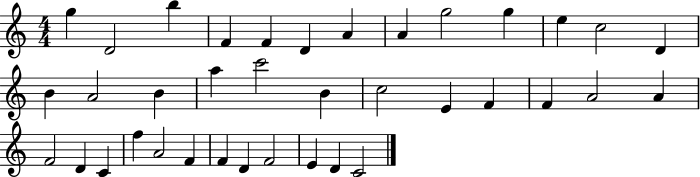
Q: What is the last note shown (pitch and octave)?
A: C4